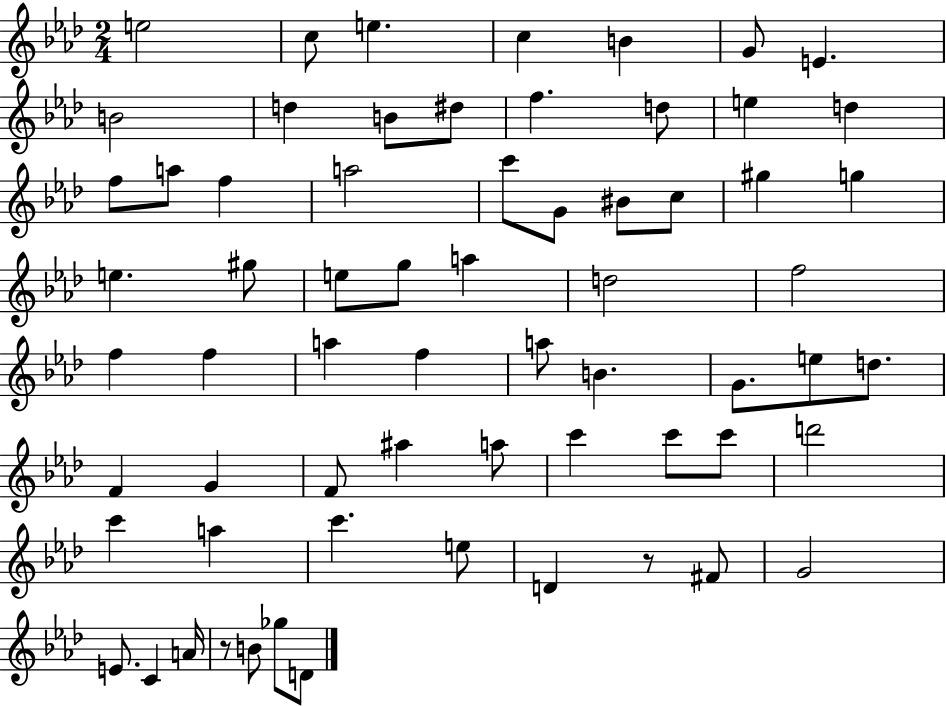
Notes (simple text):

E5/h C5/e E5/q. C5/q B4/q G4/e E4/q. B4/h D5/q B4/e D#5/e F5/q. D5/e E5/q D5/q F5/e A5/e F5/q A5/h C6/e G4/e B#4/e C5/e G#5/q G5/q E5/q. G#5/e E5/e G5/e A5/q D5/h F5/h F5/q F5/q A5/q F5/q A5/e B4/q. G4/e. E5/e D5/e. F4/q G4/q F4/e A#5/q A5/e C6/q C6/e C6/e D6/h C6/q A5/q C6/q. E5/e D4/q R/e F#4/e G4/h E4/e. C4/q A4/s R/e B4/e Gb5/e D4/e